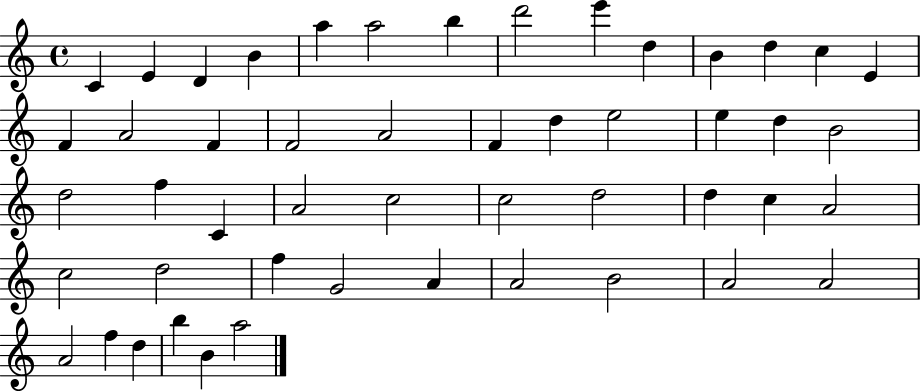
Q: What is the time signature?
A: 4/4